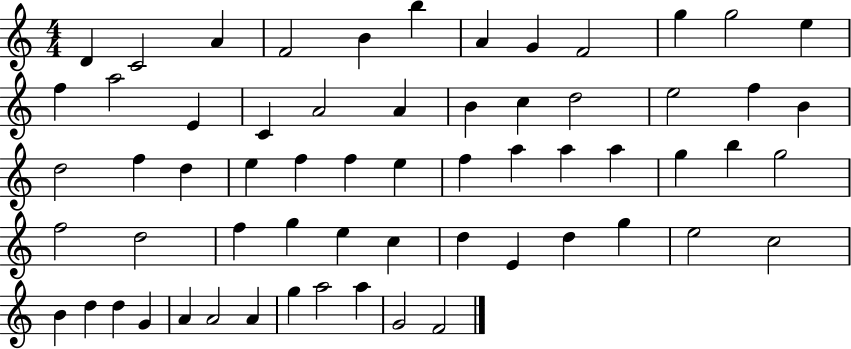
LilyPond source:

{
  \clef treble
  \numericTimeSignature
  \time 4/4
  \key c \major
  d'4 c'2 a'4 | f'2 b'4 b''4 | a'4 g'4 f'2 | g''4 g''2 e''4 | \break f''4 a''2 e'4 | c'4 a'2 a'4 | b'4 c''4 d''2 | e''2 f''4 b'4 | \break d''2 f''4 d''4 | e''4 f''4 f''4 e''4 | f''4 a''4 a''4 a''4 | g''4 b''4 g''2 | \break f''2 d''2 | f''4 g''4 e''4 c''4 | d''4 e'4 d''4 g''4 | e''2 c''2 | \break b'4 d''4 d''4 g'4 | a'4 a'2 a'4 | g''4 a''2 a''4 | g'2 f'2 | \break \bar "|."
}